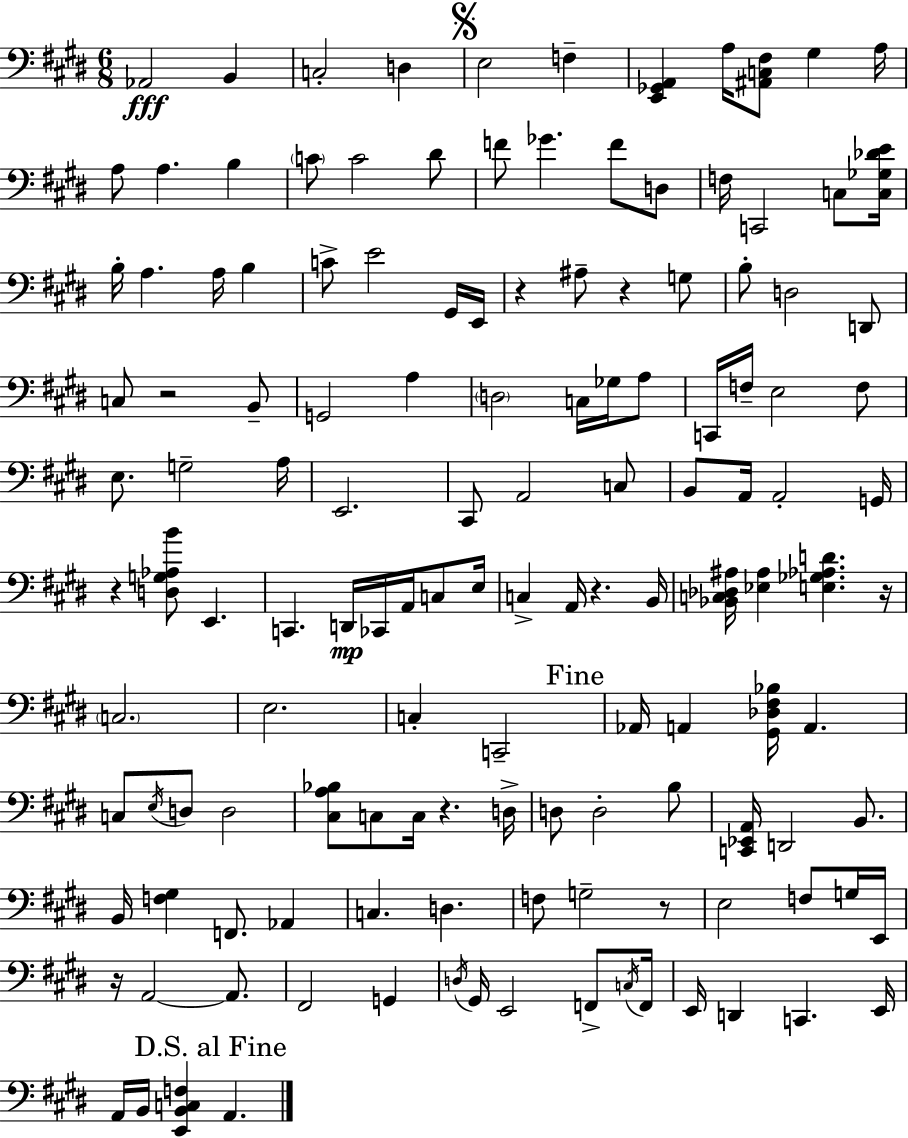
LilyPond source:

{
  \clef bass
  \numericTimeSignature
  \time 6/8
  \key e \major
  aes,2\fff b,4 | c2-. d4 | \mark \markup { \musicglyph "scripts.segno" } e2 f4-- | <e, ges, a,>4 a16 <ais, c fis>8 gis4 a16 | \break a8 a4. b4 | \parenthesize c'8 c'2 dis'8 | f'8 ges'4. f'8 d8 | f16 c,2 c8 <c ges des' e'>16 | \break b16-. a4. a16 b4 | c'8-> e'2 gis,16 e,16 | r4 ais8-- r4 g8 | b8-. d2 d,8 | \break c8 r2 b,8-- | g,2 a4 | \parenthesize d2 c16 ges16 a8 | c,16 f16-- e2 f8 | \break e8. g2-- a16 | e,2. | cis,8 a,2 c8 | b,8 a,16 a,2-. g,16 | \break r4 <d g aes b'>8 e,4. | c,4. d,16\mp ces,16 a,16 c8 e16 | c4-> a,16 r4. b,16 | <bes, c des ais>16 <ees ais>4 <e ges aes d'>4. r16 | \break \parenthesize c2. | e2. | c4-. c,2-- | \once \override Score.RehearsalMark.break-visibility = #begin-of-line-invisible \once \override Score.RehearsalMark.self-alignment-X = #RIGHT \mark "Fine" aes,16 a,4 <gis, des fis bes>16 a,4. | \break c8 \acciaccatura { e16 } d8 d2 | <cis a bes>8 c8 c16 r4. d16-> | d8 d2-. b8 | <c, ees, a,>16 d,2 b,8. | \break b,16 <f gis>4 f,8. aes,4 | c4. d4. | f8 g2-- r8 | e2 f8 g16 e,16 | \break r16 a,2~ a,8. | fis,2 g,4 | \acciaccatura { d16 } gis,16 e,2 f,8-> \acciaccatura { c16 } f,16 | e,16 d,4 c,4. e,16 | \break a,16 b,16 <e, b, c f>4 a,4. | \once \override Score.RehearsalMark.break-visibility = #begin-of-line-invisible \once \override Score.RehearsalMark.self-alignment-X = #RIGHT \mark "D.S. al Fine" \bar "|."
}